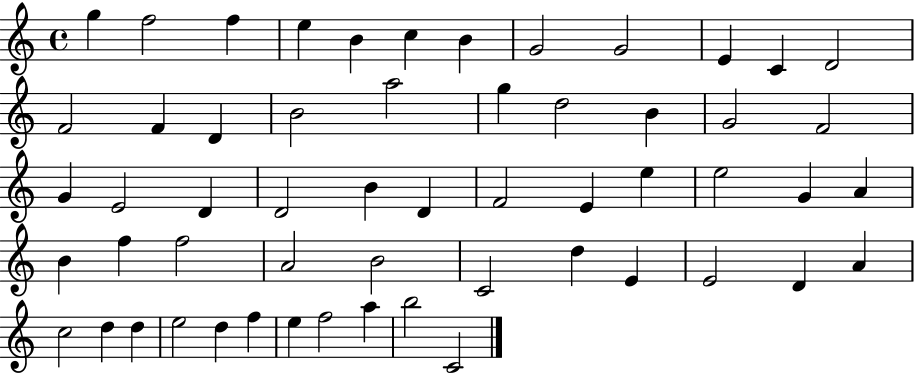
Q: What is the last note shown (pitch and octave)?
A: C4